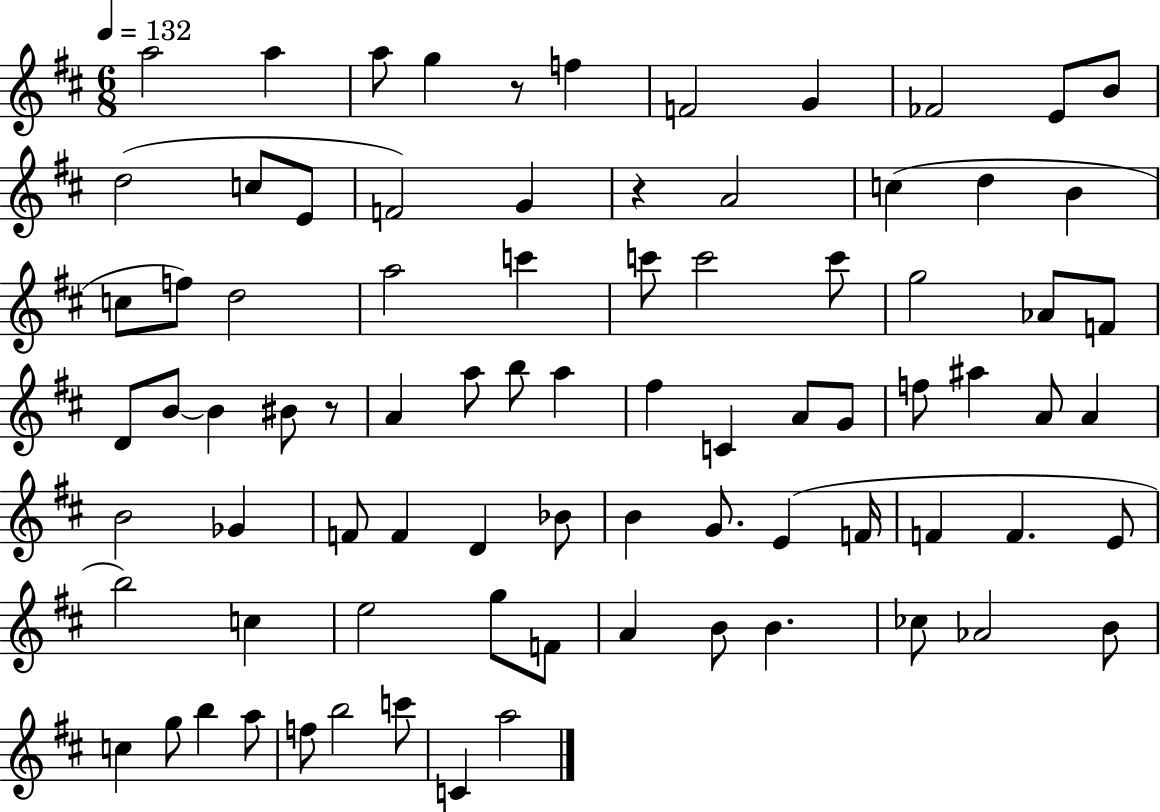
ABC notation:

X:1
T:
M:6/8
L:1/8
Q:1/4=132
K:D
a4 a2 | a g2 z =f2 | =F4 G2 | _F4 E B |
(d4 =c E | =F4) G2 | z2 A4 | (=c2 d2 B2 |
=c =f) d4 | a4 =c'2 | =c' =c'4 =c' | g4 _A =F |
D B- B2 ^B z | A2 a b a2 | f2 =C2 A G | =f ^a2 =A =A2 |
B4 _G2 | =F =F2 D2 _B | B2 G3/2 (E2 =F/2 | =F2 =F3 E |
b4) =c2 | e4 g =F | A2 B B3 | _c _A4 B |
=c2 g b2 a | =f b4 =c' | =C2 a4 |]